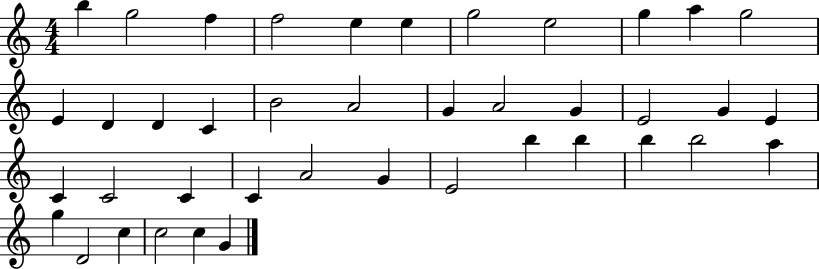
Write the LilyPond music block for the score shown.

{
  \clef treble
  \numericTimeSignature
  \time 4/4
  \key c \major
  b''4 g''2 f''4 | f''2 e''4 e''4 | g''2 e''2 | g''4 a''4 g''2 | \break e'4 d'4 d'4 c'4 | b'2 a'2 | g'4 a'2 g'4 | e'2 g'4 e'4 | \break c'4 c'2 c'4 | c'4 a'2 g'4 | e'2 b''4 b''4 | b''4 b''2 a''4 | \break g''4 d'2 c''4 | c''2 c''4 g'4 | \bar "|."
}